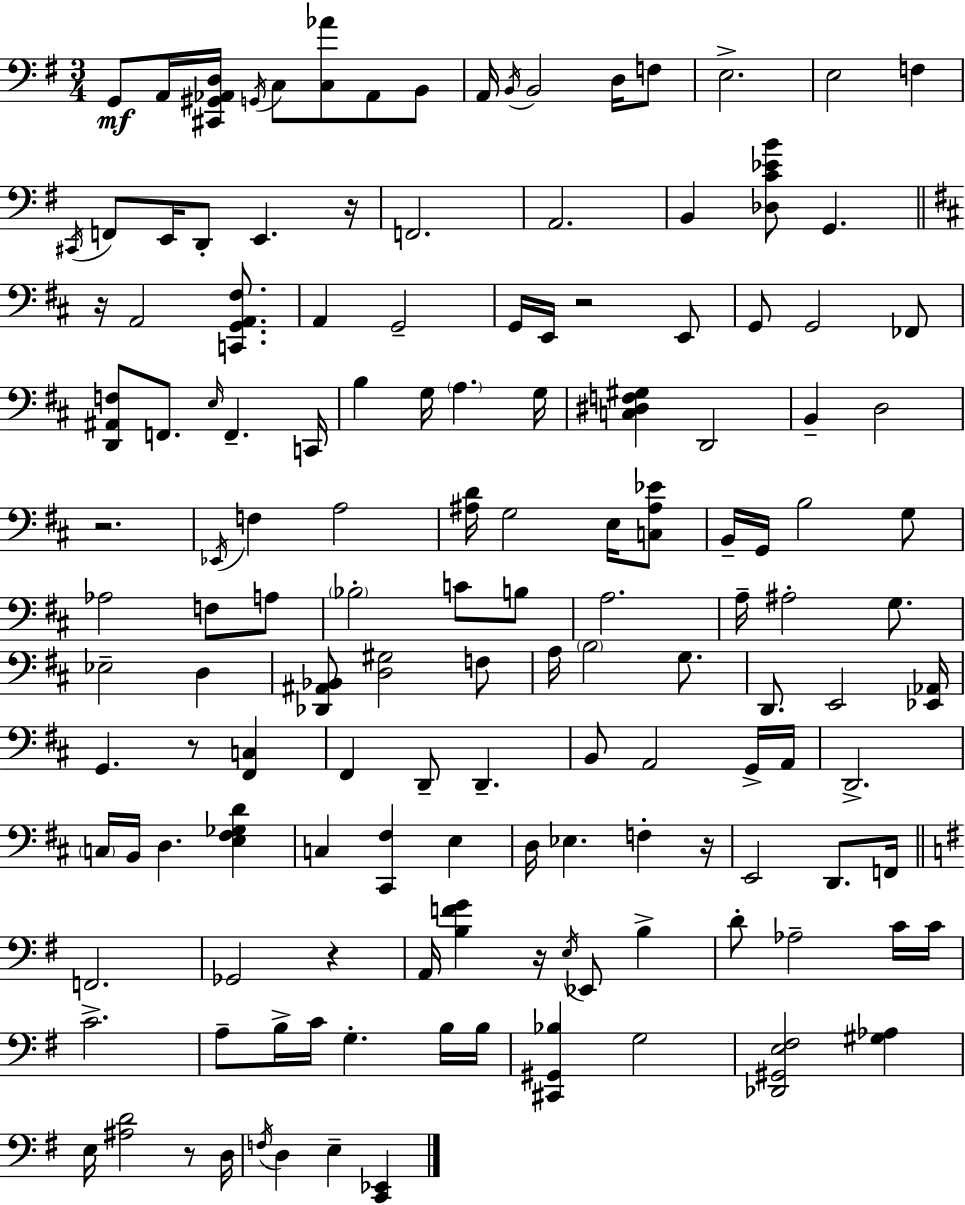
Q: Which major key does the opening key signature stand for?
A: G major